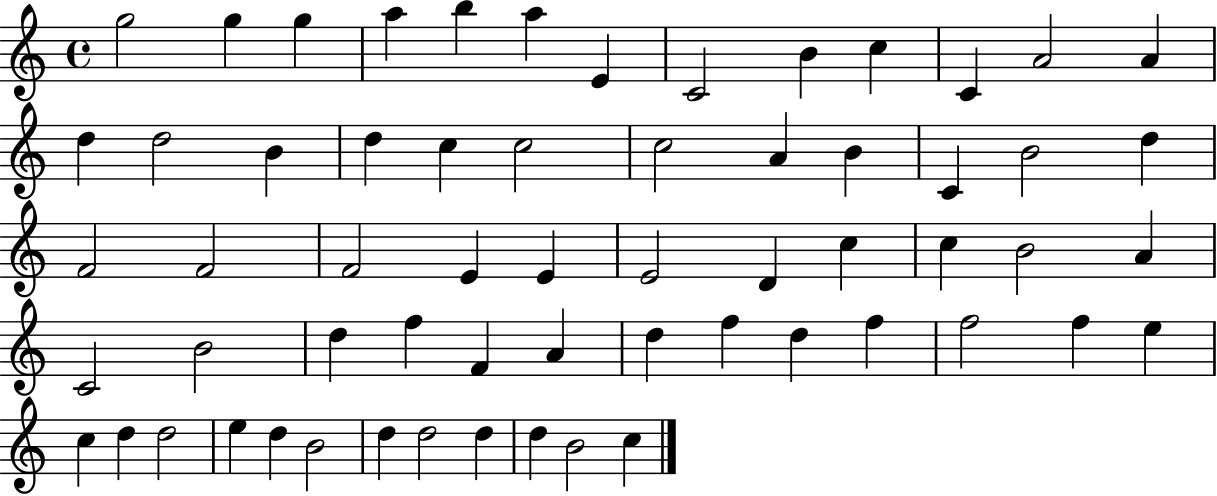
G5/h G5/q G5/q A5/q B5/q A5/q E4/q C4/h B4/q C5/q C4/q A4/h A4/q D5/q D5/h B4/q D5/q C5/q C5/h C5/h A4/q B4/q C4/q B4/h D5/q F4/h F4/h F4/h E4/q E4/q E4/h D4/q C5/q C5/q B4/h A4/q C4/h B4/h D5/q F5/q F4/q A4/q D5/q F5/q D5/q F5/q F5/h F5/q E5/q C5/q D5/q D5/h E5/q D5/q B4/h D5/q D5/h D5/q D5/q B4/h C5/q